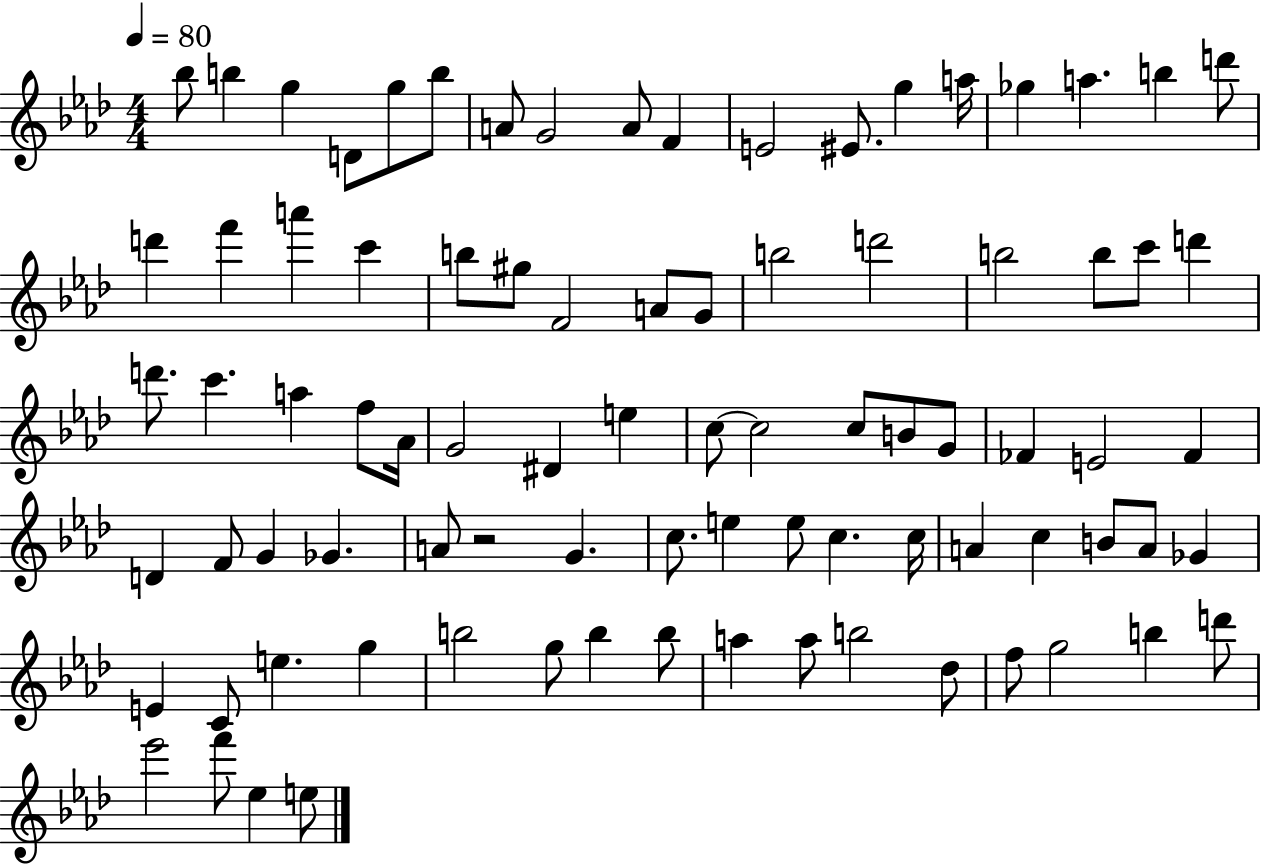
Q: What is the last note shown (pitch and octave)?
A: E5